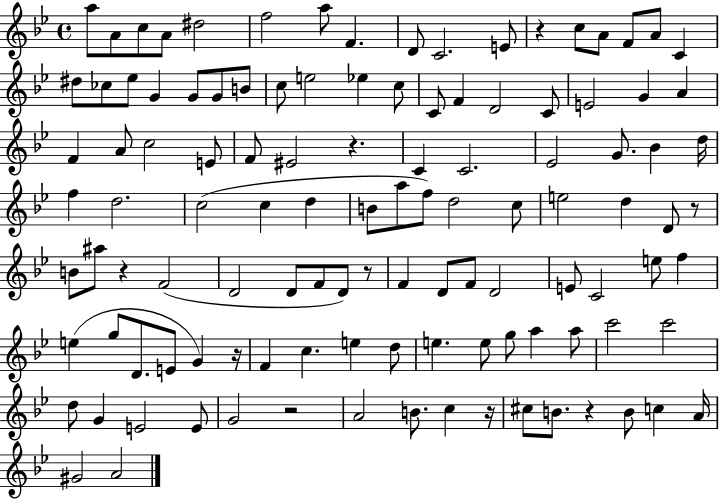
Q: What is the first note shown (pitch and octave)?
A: A5